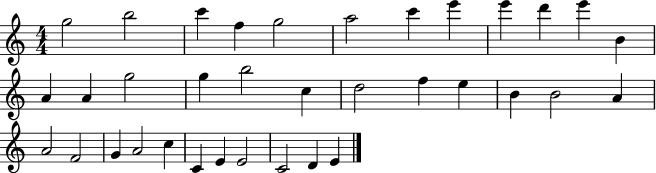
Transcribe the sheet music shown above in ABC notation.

X:1
T:
M:4/4
L:1/8
K:C
g4 b4 | c'2 f2 g4 | a4 c'2 e'2 | e'2 d'2 e'2 B2 |
A2 A2 g4 | g2 b4 c2 | d4 f2 e2 | B2 B4 A2 |
A4 F4 | G2 A4 c2 | C2 E2 E4 | C4 D2 E2 |]